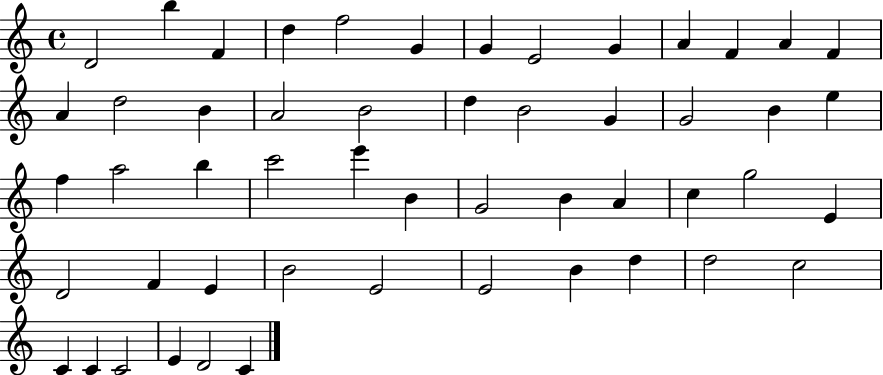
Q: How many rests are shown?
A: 0